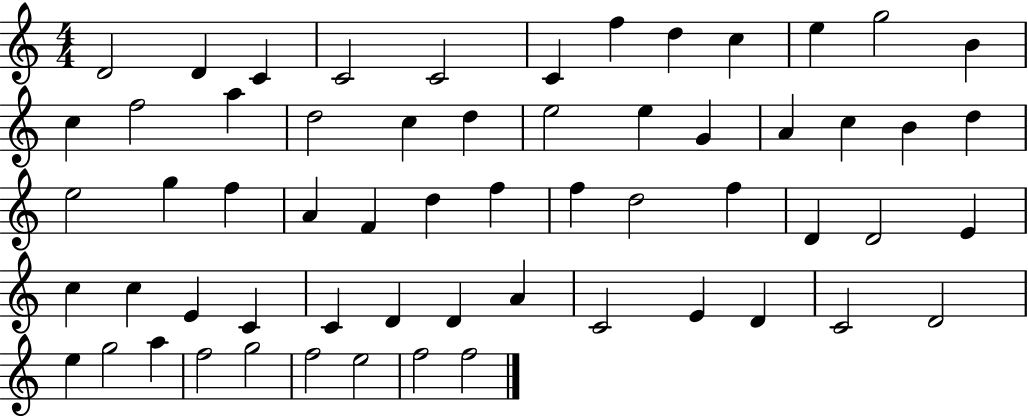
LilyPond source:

{
  \clef treble
  \numericTimeSignature
  \time 4/4
  \key c \major
  d'2 d'4 c'4 | c'2 c'2 | c'4 f''4 d''4 c''4 | e''4 g''2 b'4 | \break c''4 f''2 a''4 | d''2 c''4 d''4 | e''2 e''4 g'4 | a'4 c''4 b'4 d''4 | \break e''2 g''4 f''4 | a'4 f'4 d''4 f''4 | f''4 d''2 f''4 | d'4 d'2 e'4 | \break c''4 c''4 e'4 c'4 | c'4 d'4 d'4 a'4 | c'2 e'4 d'4 | c'2 d'2 | \break e''4 g''2 a''4 | f''2 g''2 | f''2 e''2 | f''2 f''2 | \break \bar "|."
}